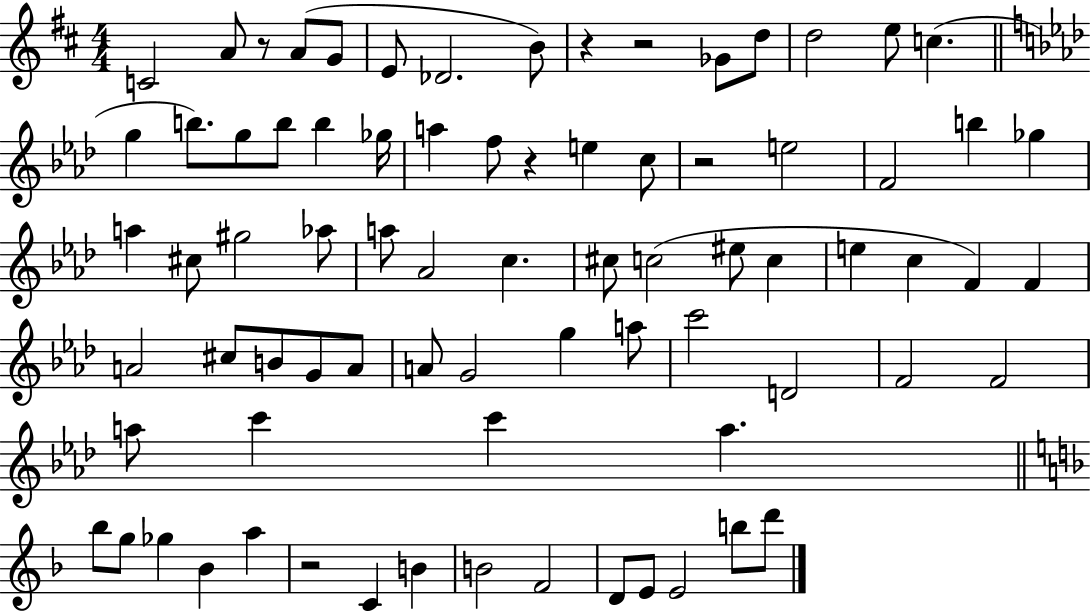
C4/h A4/e R/e A4/e G4/e E4/e Db4/h. B4/e R/q R/h Gb4/e D5/e D5/h E5/e C5/q. G5/q B5/e. G5/e B5/e B5/q Gb5/s A5/q F5/e R/q E5/q C5/e R/h E5/h F4/h B5/q Gb5/q A5/q C#5/e G#5/h Ab5/e A5/e Ab4/h C5/q. C#5/e C5/h E#5/e C5/q E5/q C5/q F4/q F4/q A4/h C#5/e B4/e G4/e A4/e A4/e G4/h G5/q A5/e C6/h D4/h F4/h F4/h A5/e C6/q C6/q A5/q. Bb5/e G5/e Gb5/q Bb4/q A5/q R/h C4/q B4/q B4/h F4/h D4/e E4/e E4/h B5/e D6/e